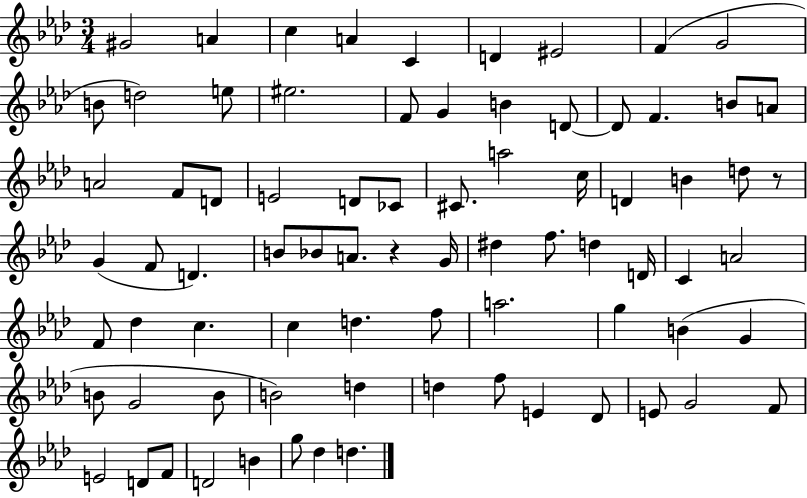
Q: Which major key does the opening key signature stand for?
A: Ab major